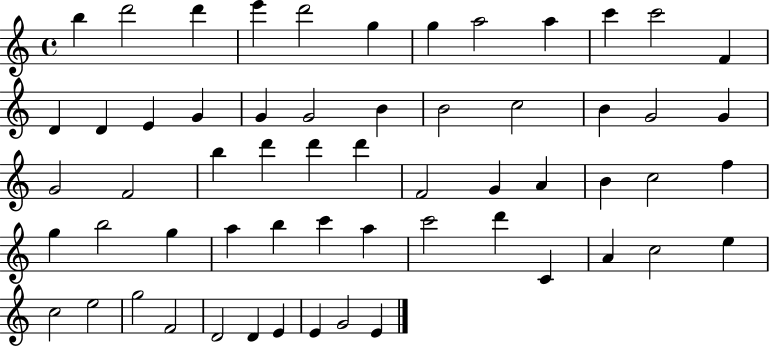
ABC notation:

X:1
T:
M:C
L:1/8
K:C
b2 d'4 d'2 | e'2 d'4 g2 | g2 a4 a2 | c'2 c'4 F2 |
D2 D2 E2 G2 | G2 G4 B2 | B4 c4 | B2 G4 G2 |
G4 F4 | b2 d'2 d'2 d'2 | F4 G2 A2 | B2 c4 f2 |
g2 b4 g2 | a2 b2 c'2 a2 | c'4 d'2 C2 | A2 c4 e2 |
c4 e4 | g4 F4 | D4 D2 E2 | E2 G4 E2 |]